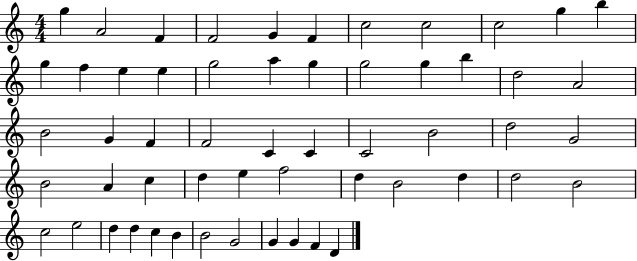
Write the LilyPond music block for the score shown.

{
  \clef treble
  \numericTimeSignature
  \time 4/4
  \key c \major
  g''4 a'2 f'4 | f'2 g'4 f'4 | c''2 c''2 | c''2 g''4 b''4 | \break g''4 f''4 e''4 e''4 | g''2 a''4 g''4 | g''2 g''4 b''4 | d''2 a'2 | \break b'2 g'4 f'4 | f'2 c'4 c'4 | c'2 b'2 | d''2 g'2 | \break b'2 a'4 c''4 | d''4 e''4 f''2 | d''4 b'2 d''4 | d''2 b'2 | \break c''2 e''2 | d''4 d''4 c''4 b'4 | b'2 g'2 | g'4 g'4 f'4 d'4 | \break \bar "|."
}